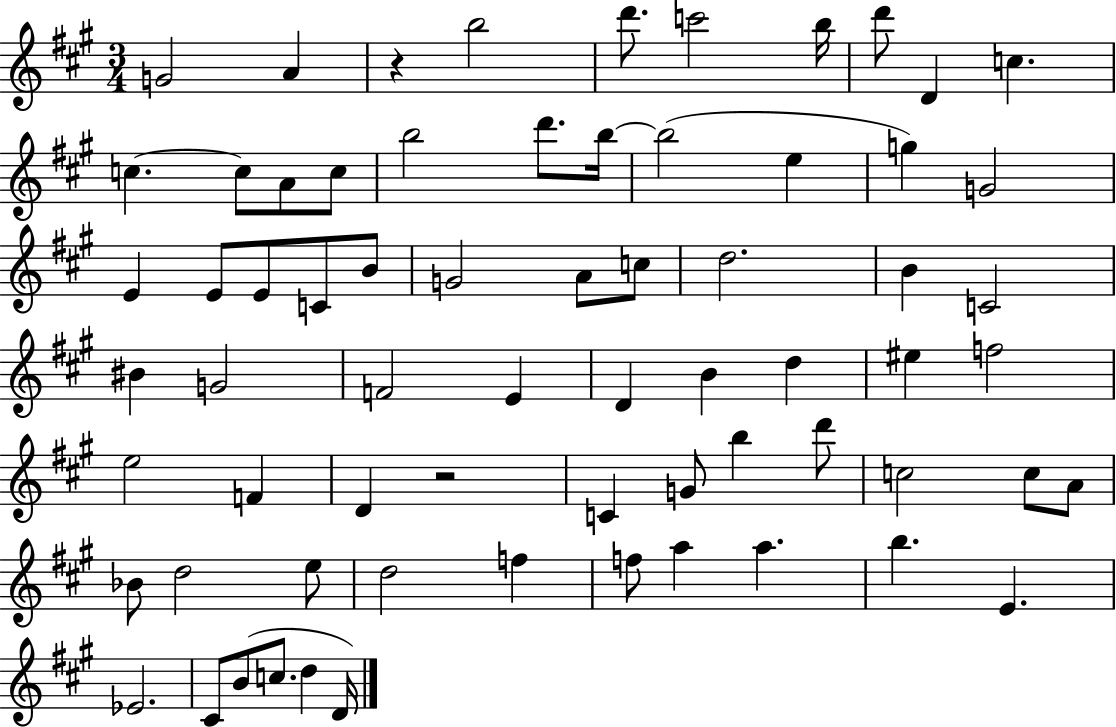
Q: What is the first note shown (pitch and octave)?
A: G4